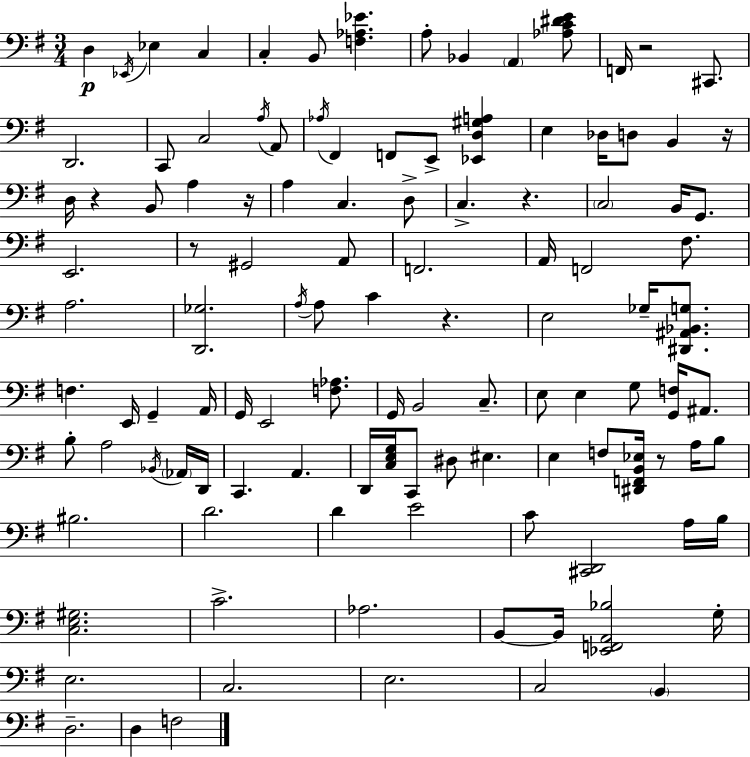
{
  \clef bass
  \numericTimeSignature
  \time 3/4
  \key g \major
  d4\p \acciaccatura { ees,16 } ees4 c4 | c4-. b,8 <f aes ees'>4. | a8-. bes,4 \parenthesize a,4 <aes c' dis' e'>8 | f,16 r2 cis,8. | \break d,2. | c,8 c2 \acciaccatura { a16 } a,8 | \acciaccatura { aes16 } fis,4 f,8 e,8-> <ees, d gis a>4 | e4 des16 d8 b,4 r16 | \break d16 r4 b,8 a4 r16 | a4 c4. d8-> | c4.-> r4. | \parenthesize c2 b,16 g,8. | \break e,2. | r8 gis,2 a,8 | f,2. | a,16 f,2 fis8. | \break a2. | <d, ges>2. | \acciaccatura { a16 } a8 c'4 r4. | e2 ges16-- <dis, ais, bes, g>8. | \break f4. e,16 g,4-- a,16 | g,16 e,2 <f aes>8. | g,16 b,2 c8.-- | e8 e4 g8 <g, f>16 ais,8. | \break b8-. a2 \acciaccatura { bes,16 } \parenthesize aes,16 d,16 | c,4. a,4. | d,16 <c e g>16 c,8 dis8 eis4. | e4 f8 <dis, f, b, ees>16 r8 a16 b8 | \break bis2. | d'2. | d'4 e'2 | c'8 <cis, d,>2 a16 b16 | \break <c e gis>2. | c'2.-> | aes2. | b,8~ b,16 <ees, f, a, bes>2 g16-. | \break e2. | c2. | e2. | c2 \parenthesize b,4 | \break d2.-- | d4 f2 | \bar "|."
}